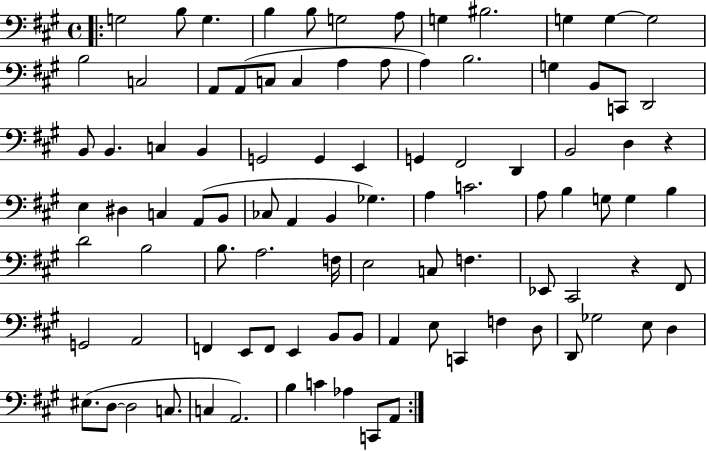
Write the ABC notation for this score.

X:1
T:
M:C
L:1/8
K:A clef=bass
|: =G,4 B, =G,3 | B,2 B, =G,4 A, | =G,2 ^B,6 | =G,2 =G,2- =G,4 |
B,4 =C,4 | A,, (A,, =C, =C,2 A,2 A, | A,2) B,6 | =G,2 B,, =C,, D,,4 |
B,, B,,3 =C,2 B,,2 | =G,,4 =G,,2 E,,2 | =G,,2 F,,4 D,,2 | B,,4 D,2 z2 |
E,2 ^D,2 =C,2 (A,, B,, | _C, A,,2 B,,2 _G,3) | A,2 =C6 | A, B,2 =G, =G,2 B,2 |
D4 B,4 | B,3/2 A,6 =F,/2 | E,4 =C, =F,3 | _E,, C,,4 z2 F,, |
=G,,4 A,,4 | =F,,2 E,, =F,, E,,2 B,, B,, | A,,2 E, =C,,2 =F,2 D, | D,, _G,4 E, D,2 |
(^E,3/2 D,- D,4 =C,3/2 | =C,2 A,,6) | B,2 =C2 _A,2 =C,, =A,, :|